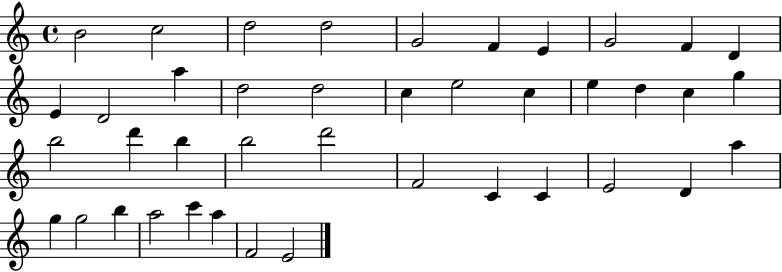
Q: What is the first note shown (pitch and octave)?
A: B4